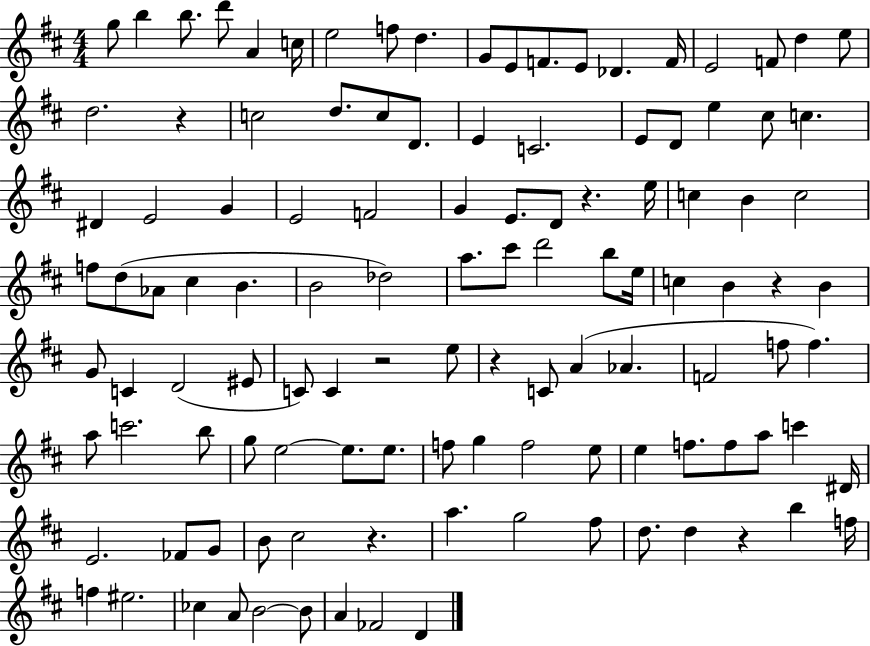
{
  \clef treble
  \numericTimeSignature
  \time 4/4
  \key d \major
  g''8 b''4 b''8. d'''8 a'4 c''16 | e''2 f''8 d''4. | g'8 e'8 f'8. e'8 des'4. f'16 | e'2 f'8 d''4 e''8 | \break d''2. r4 | c''2 d''8. c''8 d'8. | e'4 c'2. | e'8 d'8 e''4 cis''8 c''4. | \break dis'4 e'2 g'4 | e'2 f'2 | g'4 e'8. d'8 r4. e''16 | c''4 b'4 c''2 | \break f''8 d''8( aes'8 cis''4 b'4. | b'2 des''2) | a''8. cis'''8 d'''2 b''8 e''16 | c''4 b'4 r4 b'4 | \break g'8 c'4 d'2( eis'8 | c'8) c'4 r2 e''8 | r4 c'8 a'4( aes'4. | f'2 f''8 f''4.) | \break a''8 c'''2. b''8 | g''8 e''2~ e''8. e''8. | f''8 g''4 f''2 e''8 | e''4 f''8. f''8 a''8 c'''4 dis'16 | \break e'2. fes'8 g'8 | b'8 cis''2 r4. | a''4. g''2 fis''8 | d''8. d''4 r4 b''4 f''16 | \break f''4 eis''2. | ces''4 a'8 b'2~ b'8 | a'4 fes'2 d'4 | \bar "|."
}